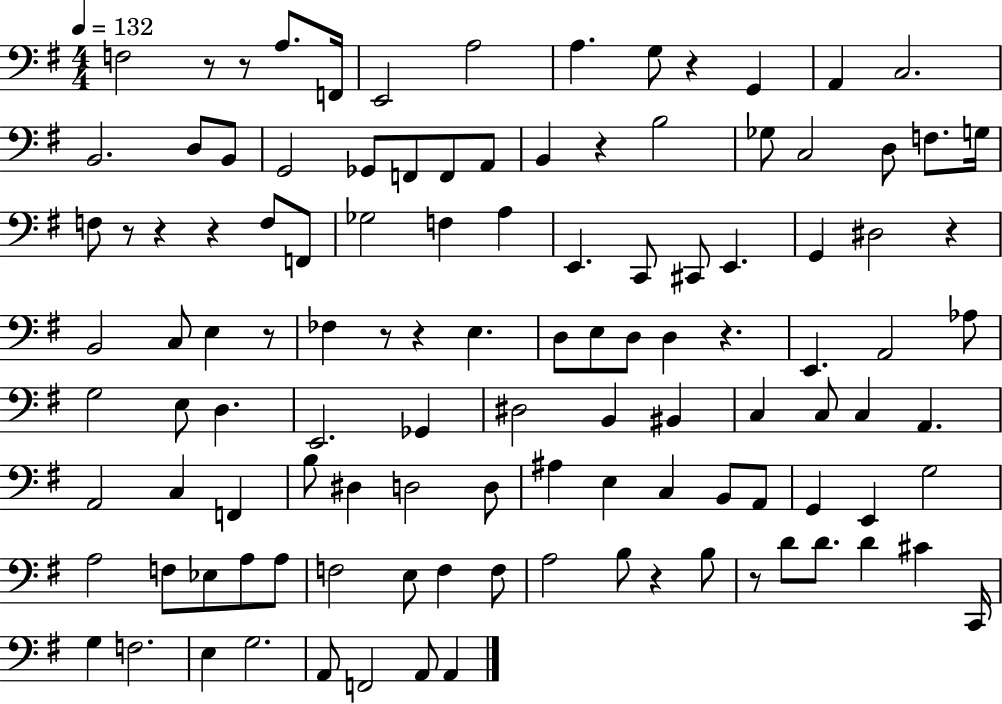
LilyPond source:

{
  \clef bass
  \numericTimeSignature
  \time 4/4
  \key g \major
  \tempo 4 = 132
  f2 r8 r8 a8. f,16 | e,2 a2 | a4. g8 r4 g,4 | a,4 c2. | \break b,2. d8 b,8 | g,2 ges,8 f,8 f,8 a,8 | b,4 r4 b2 | ges8 c2 d8 f8. g16 | \break f8 r8 r4 r4 f8 f,8 | ges2 f4 a4 | e,4. c,8 cis,8 e,4. | g,4 dis2 r4 | \break b,2 c8 e4 r8 | fes4 r8 r4 e4. | d8 e8 d8 d4 r4. | e,4. a,2 aes8 | \break g2 e8 d4. | e,2. ges,4 | dis2 b,4 bis,4 | c4 c8 c4 a,4. | \break a,2 c4 f,4 | b8 dis4 d2 d8 | ais4 e4 c4 b,8 a,8 | g,4 e,4 g2 | \break a2 f8 ees8 a8 a8 | f2 e8 f4 f8 | a2 b8 r4 b8 | r8 d'8 d'8. d'4 cis'4 c,16 | \break g4 f2. | e4 g2. | a,8 f,2 a,8 a,4 | \bar "|."
}